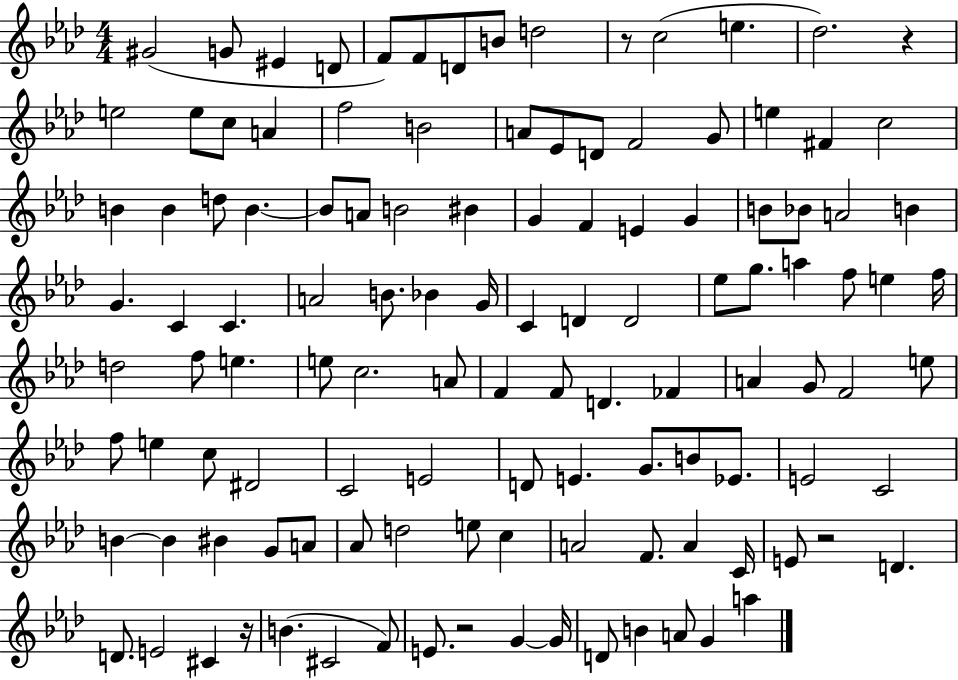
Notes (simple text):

G#4/h G4/e E#4/q D4/e F4/e F4/e D4/e B4/e D5/h R/e C5/h E5/q. Db5/h. R/q E5/h E5/e C5/e A4/q F5/h B4/h A4/e Eb4/e D4/e F4/h G4/e E5/q F#4/q C5/h B4/q B4/q D5/e B4/q. B4/e A4/e B4/h B#4/q G4/q F4/q E4/q G4/q B4/e Bb4/e A4/h B4/q G4/q. C4/q C4/q. A4/h B4/e. Bb4/q G4/s C4/q D4/q D4/h Eb5/e G5/e. A5/q F5/e E5/q F5/s D5/h F5/e E5/q. E5/e C5/h. A4/e F4/q F4/e D4/q. Fb4/q A4/q G4/e F4/h E5/e F5/e E5/q C5/e D#4/h C4/h E4/h D4/e E4/q. G4/e. B4/e Eb4/e. E4/h C4/h B4/q B4/q B#4/q G4/e A4/e Ab4/e D5/h E5/e C5/q A4/h F4/e. A4/q C4/s E4/e R/h D4/q. D4/e. E4/h C#4/q R/s B4/q. C#4/h F4/e E4/e. R/h G4/q G4/s D4/e B4/q A4/e G4/q A5/q